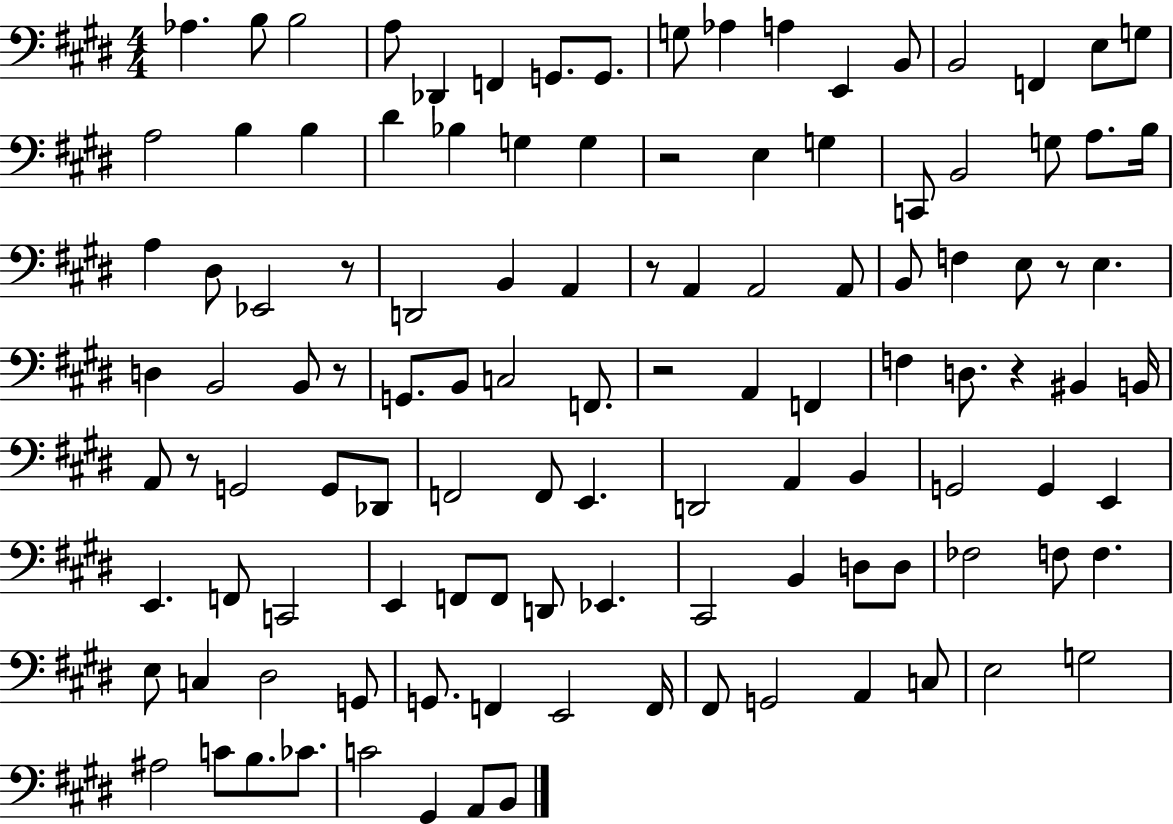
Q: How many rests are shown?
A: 8